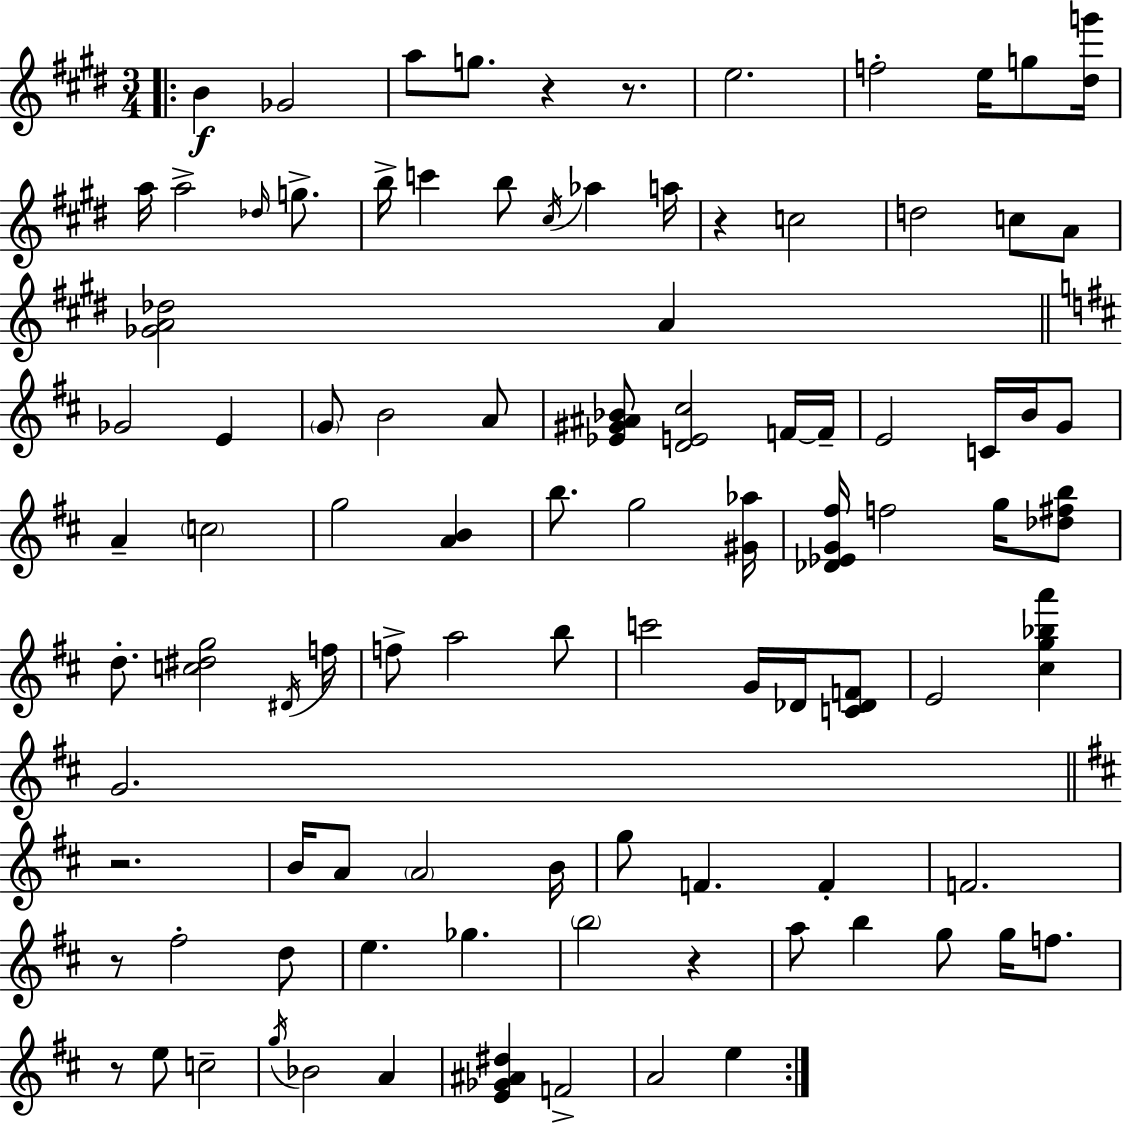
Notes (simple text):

B4/q Gb4/h A5/e G5/e. R/q R/e. E5/h. F5/h E5/s G5/e [D#5,G6]/s A5/s A5/h {Db5/s} G5/e. B5/s C6/q B5/e {C#5/s} Ab5/q A5/s R/q C5/h D5/h C5/e A4/e [Gb4,A4,Db5]/h A4/q Gb4/h E4/q G4/e B4/h A4/e [Eb4,G#4,A#4,Bb4]/e [D4,E4,C#5]/h F4/s F4/s E4/h C4/s B4/s G4/e A4/q C5/h G5/h [A4,B4]/q B5/e. G5/h [G#4,Ab5]/s [Db4,Eb4,G4,F#5]/s F5/h G5/s [Db5,F#5,B5]/e D5/e. [C5,D#5,G5]/h {D#4/s} F5/s F5/e A5/h B5/e C6/h G4/s Db4/s [C4,Db4,F4]/e E4/h [C#5,G5,Bb5,A6]/q G4/h. R/h. B4/s A4/e A4/h B4/s G5/e F4/q. F4/q F4/h. R/e F#5/h D5/e E5/q. Gb5/q. B5/h R/q A5/e B5/q G5/e G5/s F5/e. R/e E5/e C5/h {G5/s} Bb4/h A4/q [E4,Gb4,A#4,D#5]/q F4/h A4/h E5/q